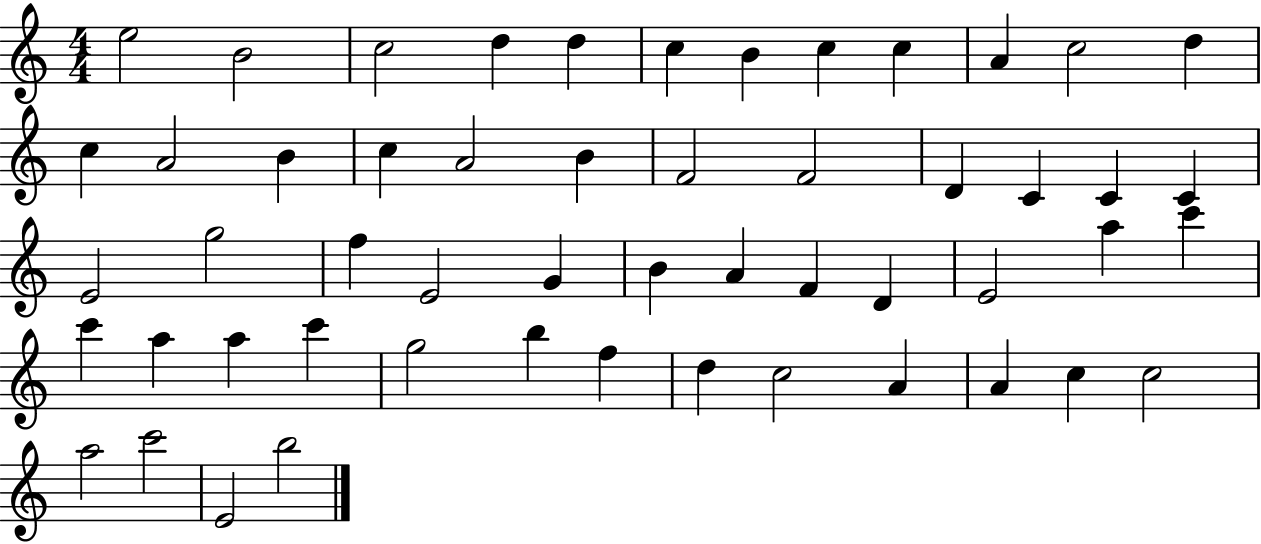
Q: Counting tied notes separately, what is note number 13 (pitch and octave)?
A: C5